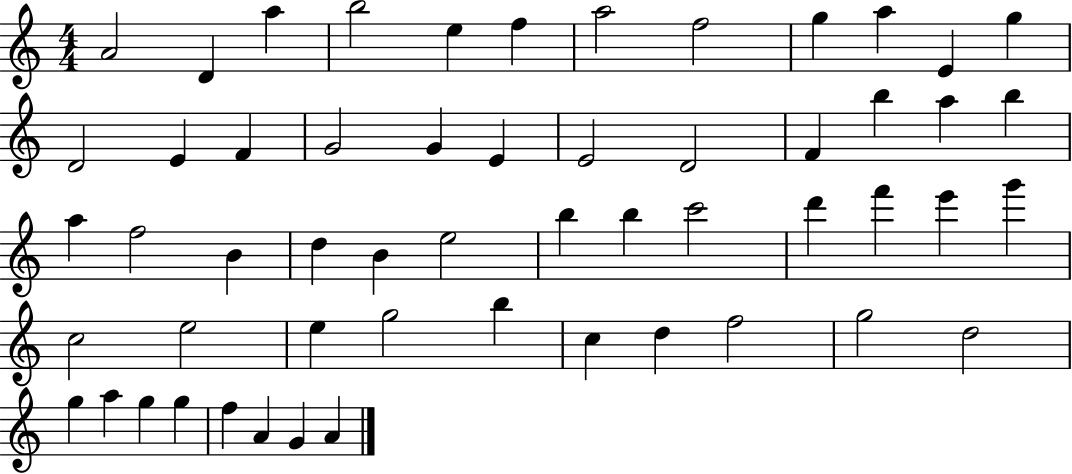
A4/h D4/q A5/q B5/h E5/q F5/q A5/h F5/h G5/q A5/q E4/q G5/q D4/h E4/q F4/q G4/h G4/q E4/q E4/h D4/h F4/q B5/q A5/q B5/q A5/q F5/h B4/q D5/q B4/q E5/h B5/q B5/q C6/h D6/q F6/q E6/q G6/q C5/h E5/h E5/q G5/h B5/q C5/q D5/q F5/h G5/h D5/h G5/q A5/q G5/q G5/q F5/q A4/q G4/q A4/q